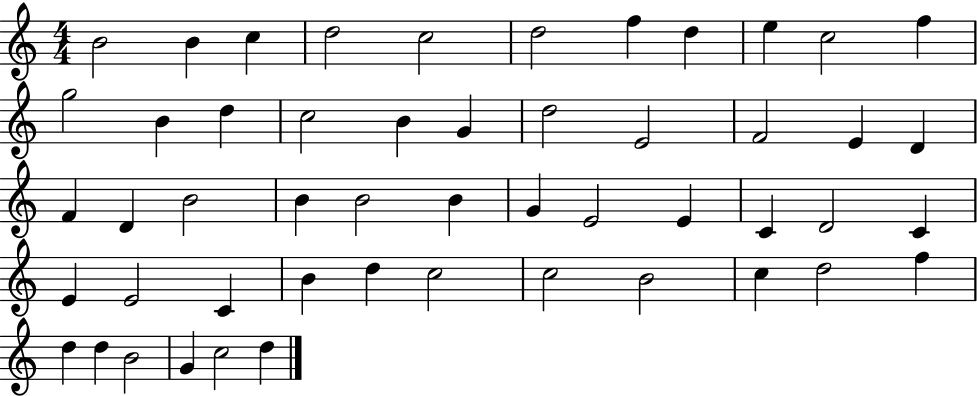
B4/h B4/q C5/q D5/h C5/h D5/h F5/q D5/q E5/q C5/h F5/q G5/h B4/q D5/q C5/h B4/q G4/q D5/h E4/h F4/h E4/q D4/q F4/q D4/q B4/h B4/q B4/h B4/q G4/q E4/h E4/q C4/q D4/h C4/q E4/q E4/h C4/q B4/q D5/q C5/h C5/h B4/h C5/q D5/h F5/q D5/q D5/q B4/h G4/q C5/h D5/q